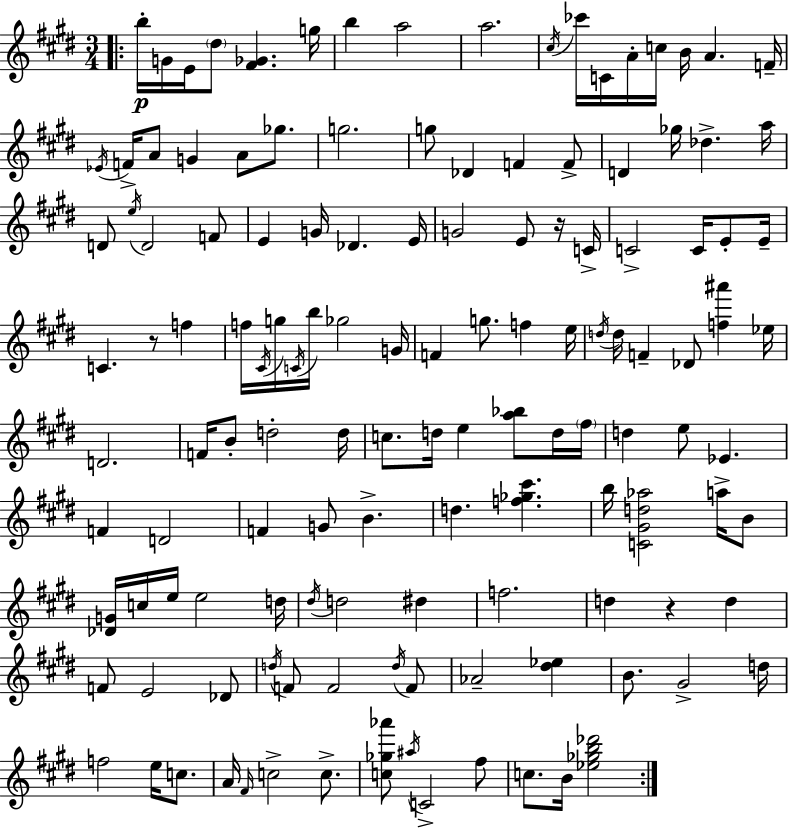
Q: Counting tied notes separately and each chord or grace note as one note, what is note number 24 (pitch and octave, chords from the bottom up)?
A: G5